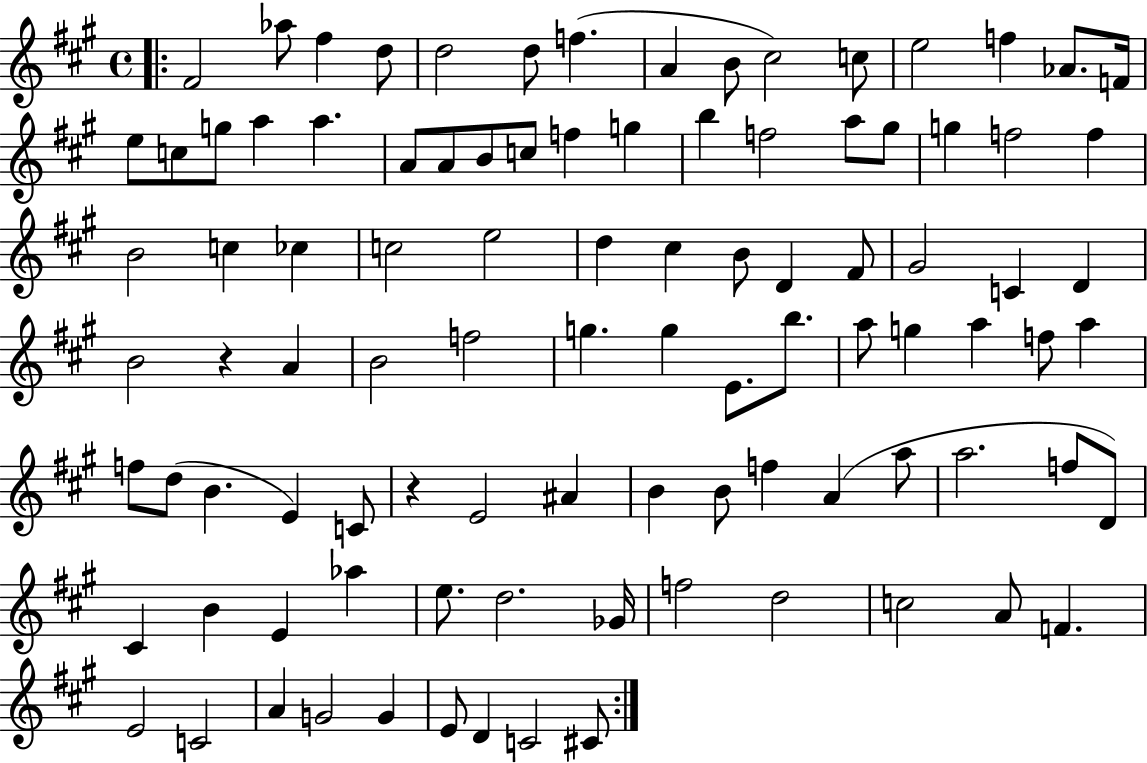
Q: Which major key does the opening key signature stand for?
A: A major